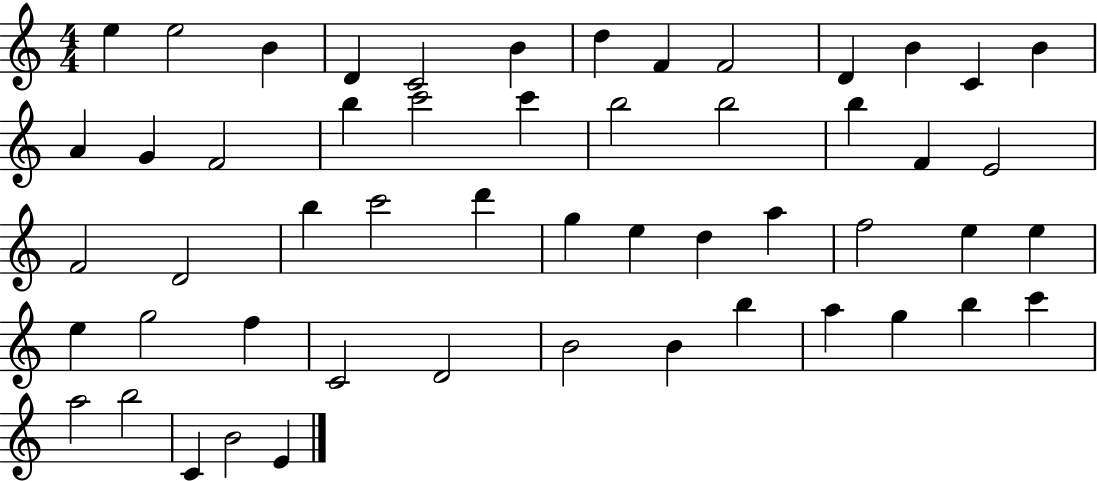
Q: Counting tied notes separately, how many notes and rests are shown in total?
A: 53